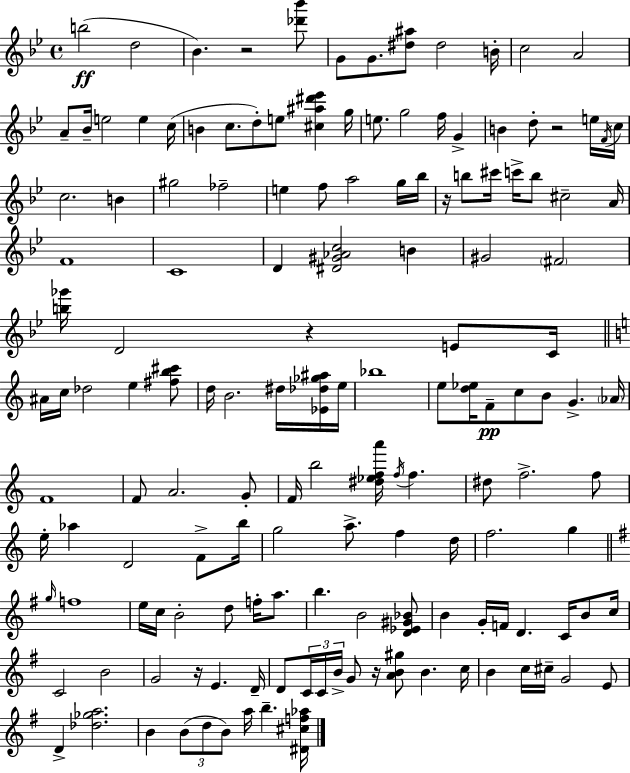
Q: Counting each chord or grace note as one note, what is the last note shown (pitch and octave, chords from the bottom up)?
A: [D#4,C#5,F5,Ab5]